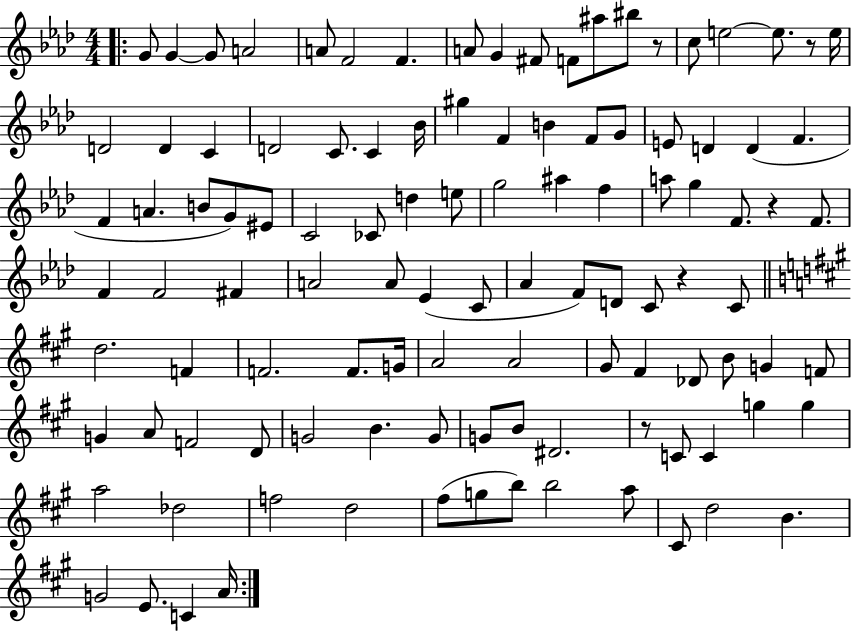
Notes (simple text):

G4/e G4/q G4/e A4/h A4/e F4/h F4/q. A4/e G4/q F#4/e F4/e A#5/e B#5/e R/e C5/e E5/h E5/e. R/e E5/s D4/h D4/q C4/q D4/h C4/e. C4/q Bb4/s G#5/q F4/q B4/q F4/e G4/e E4/e D4/q D4/q F4/q. F4/q A4/q. B4/e G4/e E#4/e C4/h Cb4/e D5/q E5/e G5/h A#5/q F5/q A5/e G5/q F4/e. R/q F4/e. F4/q F4/h F#4/q A4/h A4/e Eb4/q C4/e Ab4/q F4/e D4/e C4/e R/q C4/e D5/h. F4/q F4/h. F4/e. G4/s A4/h A4/h G#4/e F#4/q Db4/e B4/e G4/q F4/e G4/q A4/e F4/h D4/e G4/h B4/q. G4/e G4/e B4/e D#4/h. R/e C4/e C4/q G5/q G5/q A5/h Db5/h F5/h D5/h F#5/e G5/e B5/e B5/h A5/e C#4/e D5/h B4/q. G4/h E4/e. C4/q A4/s